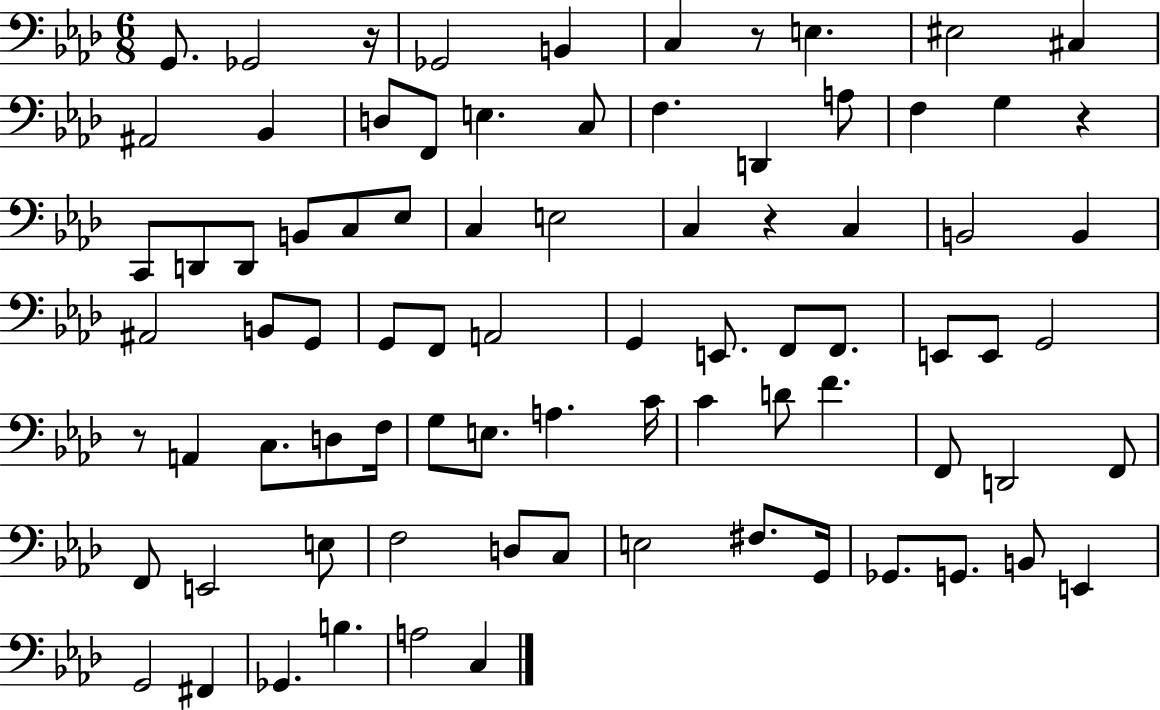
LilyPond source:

{
  \clef bass
  \numericTimeSignature
  \time 6/8
  \key aes \major
  g,8. ges,2 r16 | ges,2 b,4 | c4 r8 e4. | eis2 cis4 | \break ais,2 bes,4 | d8 f,8 e4. c8 | f4. d,4 a8 | f4 g4 r4 | \break c,8 d,8 d,8 b,8 c8 ees8 | c4 e2 | c4 r4 c4 | b,2 b,4 | \break ais,2 b,8 g,8 | g,8 f,8 a,2 | g,4 e,8. f,8 f,8. | e,8 e,8 g,2 | \break r8 a,4 c8. d8 f16 | g8 e8. a4. c'16 | c'4 d'8 f'4. | f,8 d,2 f,8 | \break f,8 e,2 e8 | f2 d8 c8 | e2 fis8. g,16 | ges,8. g,8. b,8 e,4 | \break g,2 fis,4 | ges,4. b4. | a2 c4 | \bar "|."
}